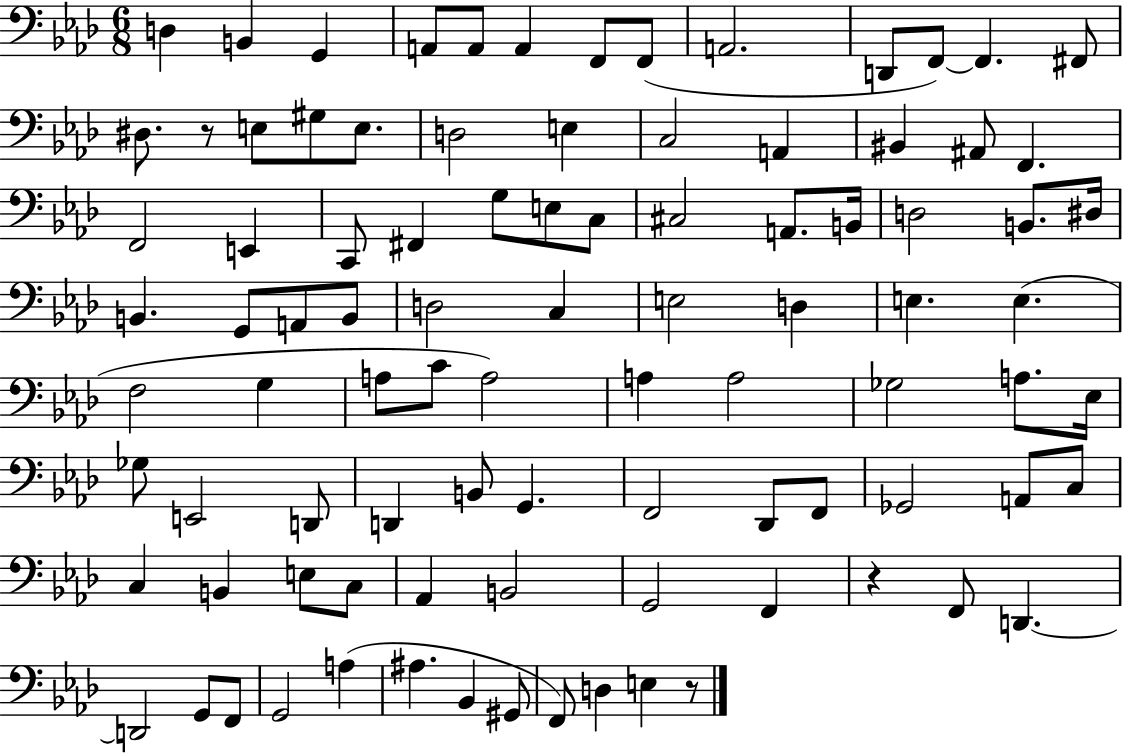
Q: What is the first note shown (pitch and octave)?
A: D3